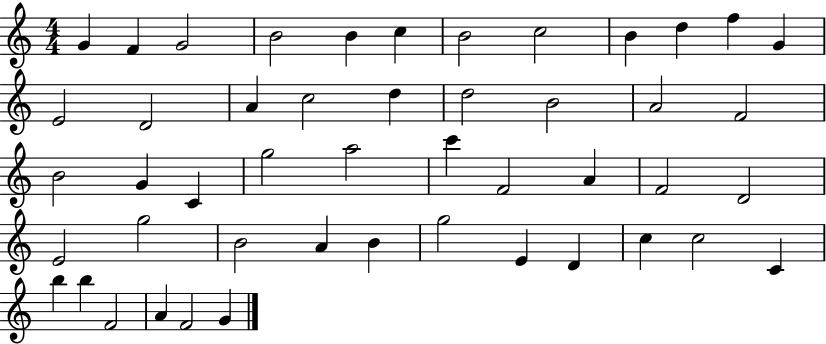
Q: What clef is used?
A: treble